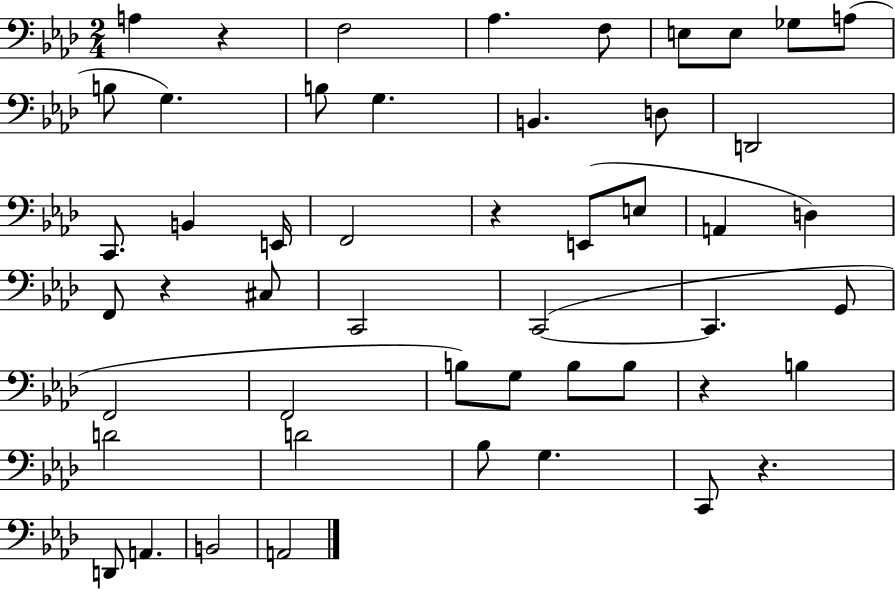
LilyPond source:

{
  \clef bass
  \numericTimeSignature
  \time 2/4
  \key aes \major
  a4 r4 | f2 | aes4. f8 | e8 e8 ges8 a8( | \break b8 g4.) | b8 g4. | b,4. d8 | d,2 | \break c,8. b,4 e,16 | f,2 | r4 e,8( e8 | a,4 d4) | \break f,8 r4 cis8 | c,2 | c,2~( | c,4. g,8 | \break f,2 | f,2 | b8) g8 b8 b8 | r4 b4 | \break d'2 | d'2 | bes8 g4. | c,8 r4. | \break d,8 a,4. | b,2 | a,2 | \bar "|."
}